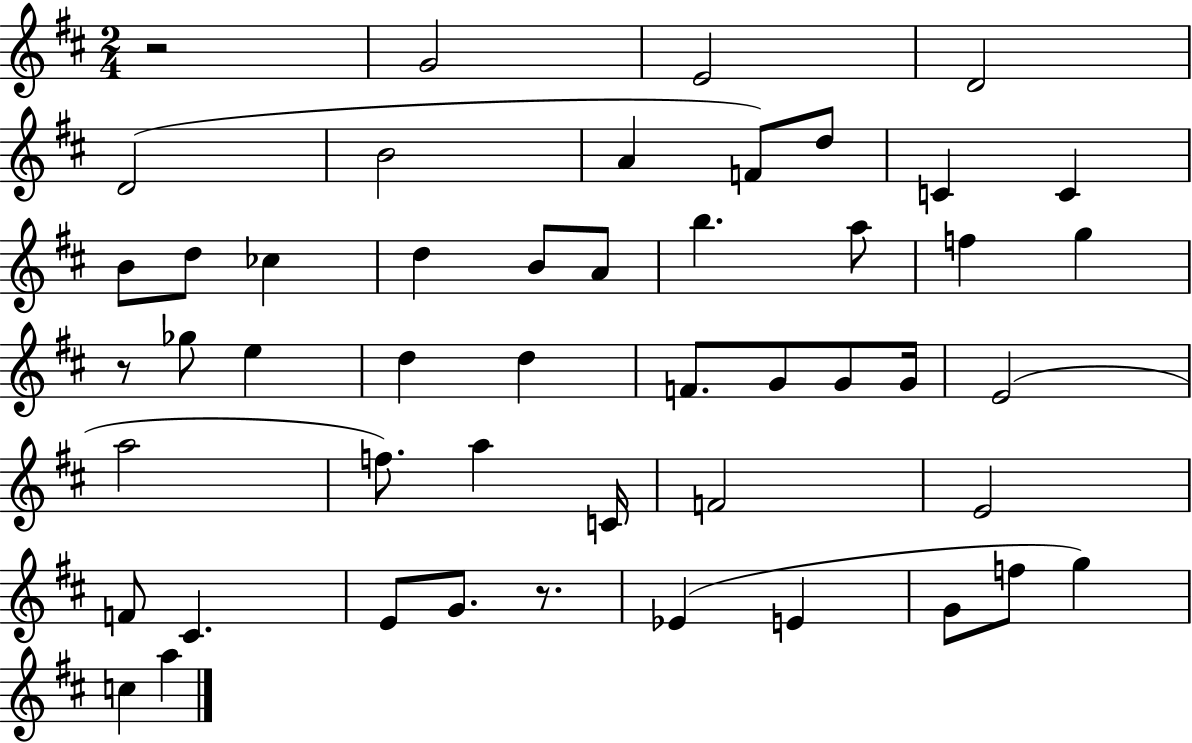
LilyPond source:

{
  \clef treble
  \numericTimeSignature
  \time 2/4
  \key d \major
  r2 | g'2 | e'2 | d'2 | \break d'2( | b'2 | a'4 f'8) d''8 | c'4 c'4 | \break b'8 d''8 ces''4 | d''4 b'8 a'8 | b''4. a''8 | f''4 g''4 | \break r8 ges''8 e''4 | d''4 d''4 | f'8. g'8 g'8 g'16 | e'2( | \break a''2 | f''8.) a''4 c'16 | f'2 | e'2 | \break f'8 cis'4. | e'8 g'8. r8. | ees'4( e'4 | g'8 f''8 g''4) | \break c''4 a''4 | \bar "|."
}